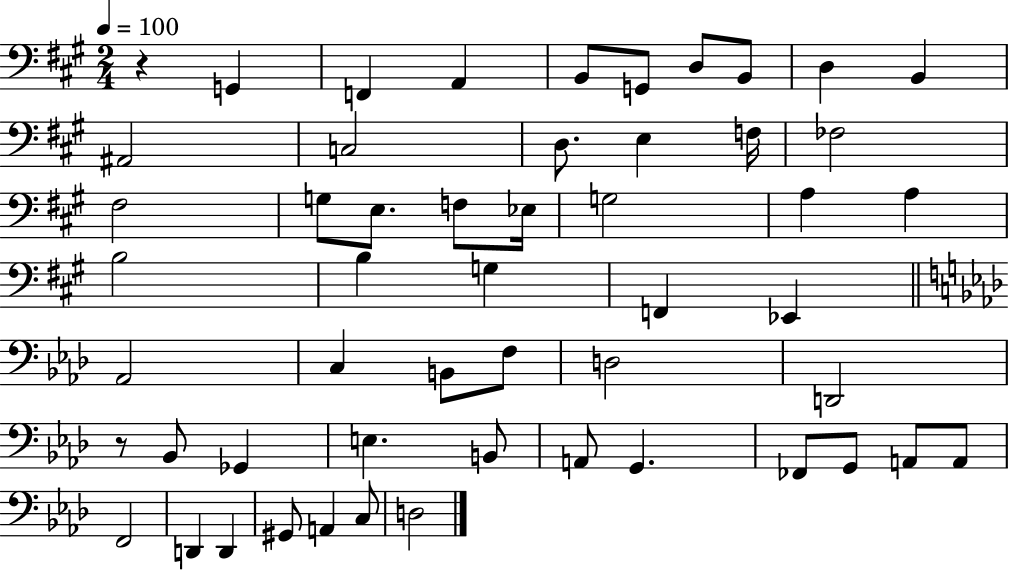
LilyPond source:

{
  \clef bass
  \numericTimeSignature
  \time 2/4
  \key a \major
  \tempo 4 = 100
  r4 g,4 | f,4 a,4 | b,8 g,8 d8 b,8 | d4 b,4 | \break ais,2 | c2 | d8. e4 f16 | fes2 | \break fis2 | g8 e8. f8 ees16 | g2 | a4 a4 | \break b2 | b4 g4 | f,4 ees,4 | \bar "||" \break \key aes \major aes,2 | c4 b,8 f8 | d2 | d,2 | \break r8 bes,8 ges,4 | e4. b,8 | a,8 g,4. | fes,8 g,8 a,8 a,8 | \break f,2 | d,4 d,4 | gis,8 a,4 c8 | d2 | \break \bar "|."
}